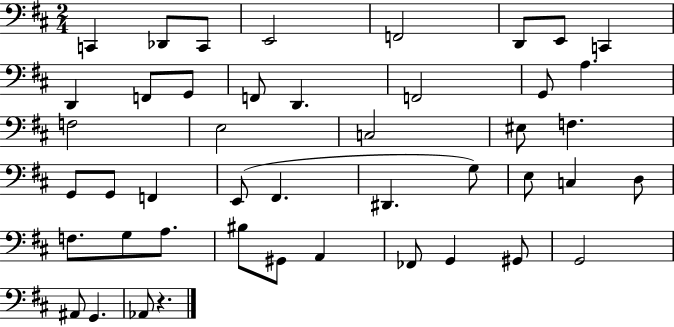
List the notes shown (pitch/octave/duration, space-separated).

C2/q Db2/e C2/e E2/h F2/h D2/e E2/e C2/q D2/q F2/e G2/e F2/e D2/q. F2/h G2/e A3/q. F3/h E3/h C3/h E#3/e F3/q. G2/e G2/e F2/q E2/e F#2/q. D#2/q. G3/e E3/e C3/q D3/e F3/e. G3/e A3/e. B#3/e G#2/e A2/q Fb2/e G2/q G#2/e G2/h A#2/e G2/q. Ab2/e R/q.